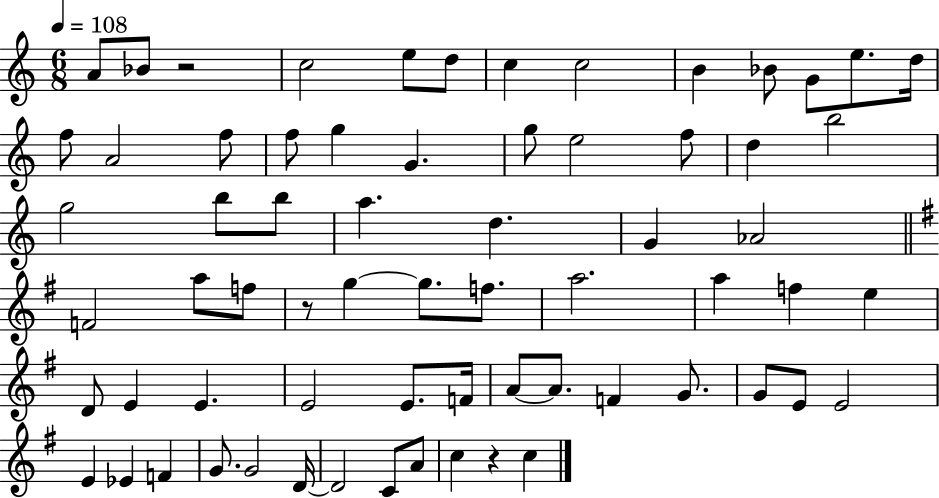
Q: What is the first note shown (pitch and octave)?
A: A4